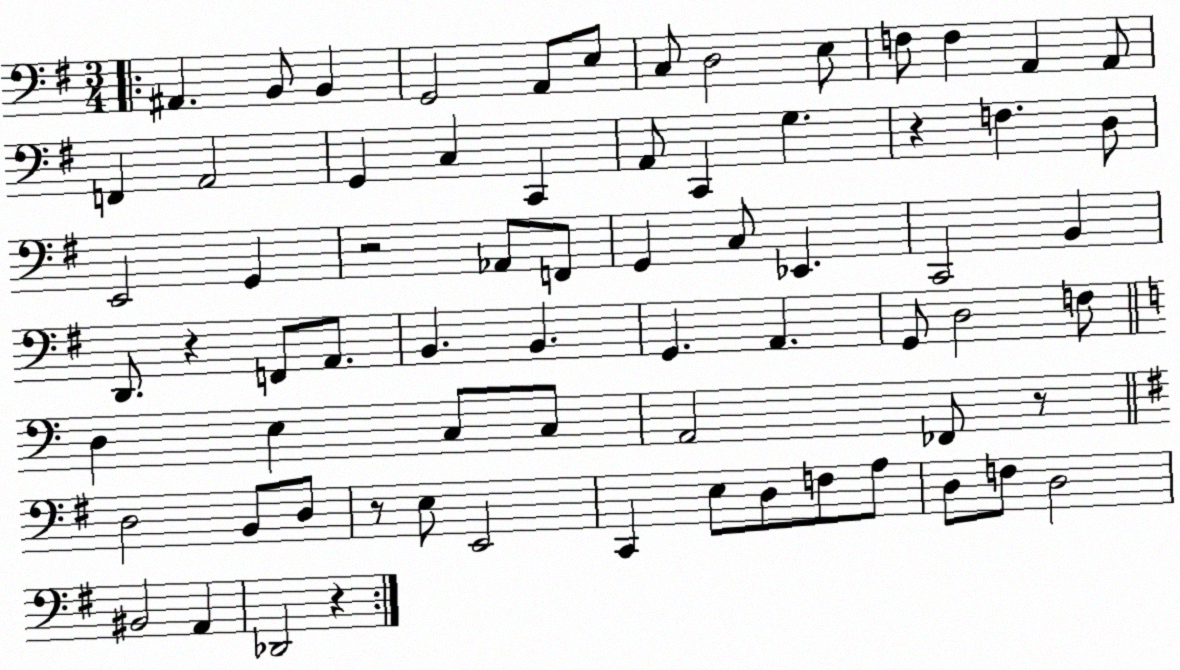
X:1
T:
M:3/4
L:1/8
K:G clef=bass
|: ^A,,3 B,, B,,2 | G,,4 A,, E, | C, D,4 E, | =F, =F,2 A,,2 A,, |
=F,,2 A,,4 | G,,2 C,2 C,,2 | A,, C,,2 G,3 | z2 =F,3 D, |
E,,4 G,,2 | z4 _A,, =F,, | G,,2 C, _E,,3 | C,,4 B,,2 |
D,,3/2 z2 =F,, A,,3/2 | B,,3 B,,3 | G,,3 A,,3 | G,, D,4 =F, ||
K:Am clef=bass
D,2 E,2 C, C, | A,,4 _F,, z ||
K:Em clef=bass
D,4 B,, D, | z E, E,,4 | C,,2 E, D, =F, A, | D, =F, D,4 |
^B,,4 A,,2 | _D,,4 z2 :|